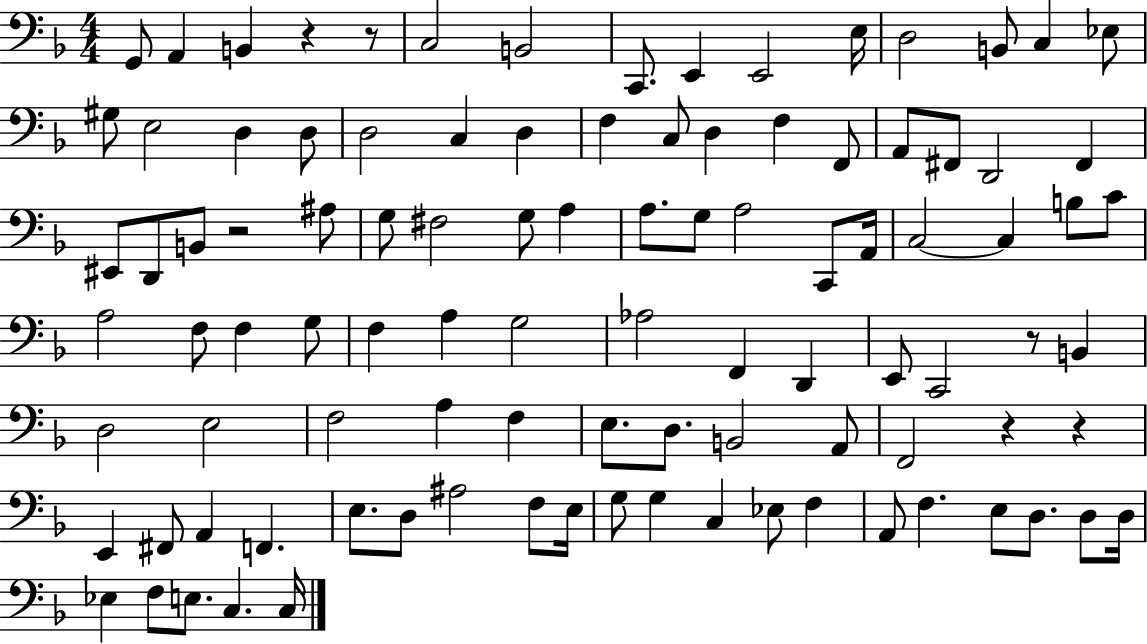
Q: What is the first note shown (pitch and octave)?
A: G2